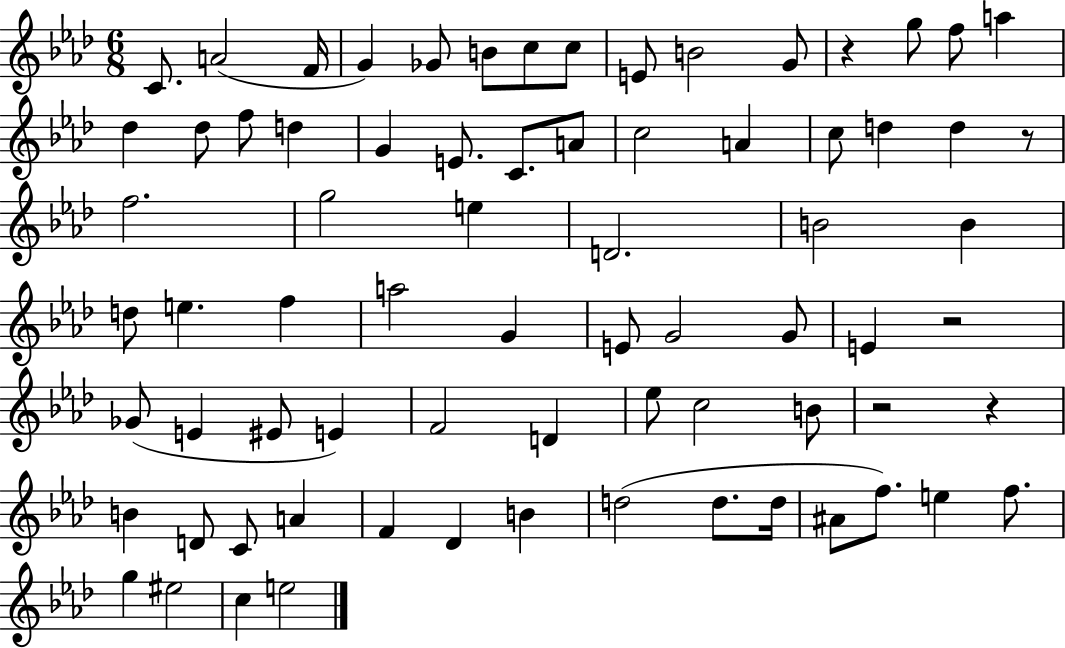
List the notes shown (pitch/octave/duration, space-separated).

C4/e. A4/h F4/s G4/q Gb4/e B4/e C5/e C5/e E4/e B4/h G4/e R/q G5/e F5/e A5/q Db5/q Db5/e F5/e D5/q G4/q E4/e. C4/e. A4/e C5/h A4/q C5/e D5/q D5/q R/e F5/h. G5/h E5/q D4/h. B4/h B4/q D5/e E5/q. F5/q A5/h G4/q E4/e G4/h G4/e E4/q R/h Gb4/e E4/q E#4/e E4/q F4/h D4/q Eb5/e C5/h B4/e R/h R/q B4/q D4/e C4/e A4/q F4/q Db4/q B4/q D5/h D5/e. D5/s A#4/e F5/e. E5/q F5/e. G5/q E#5/h C5/q E5/h